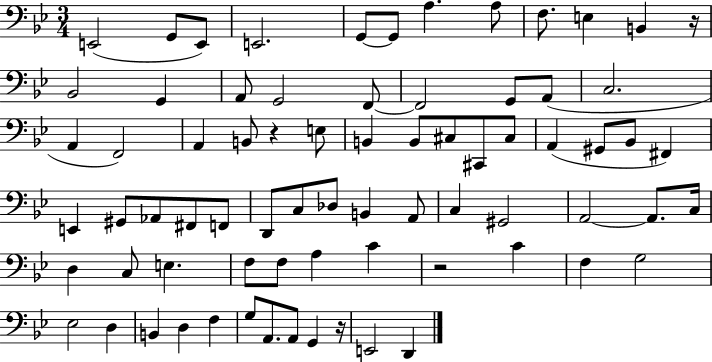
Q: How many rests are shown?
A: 4